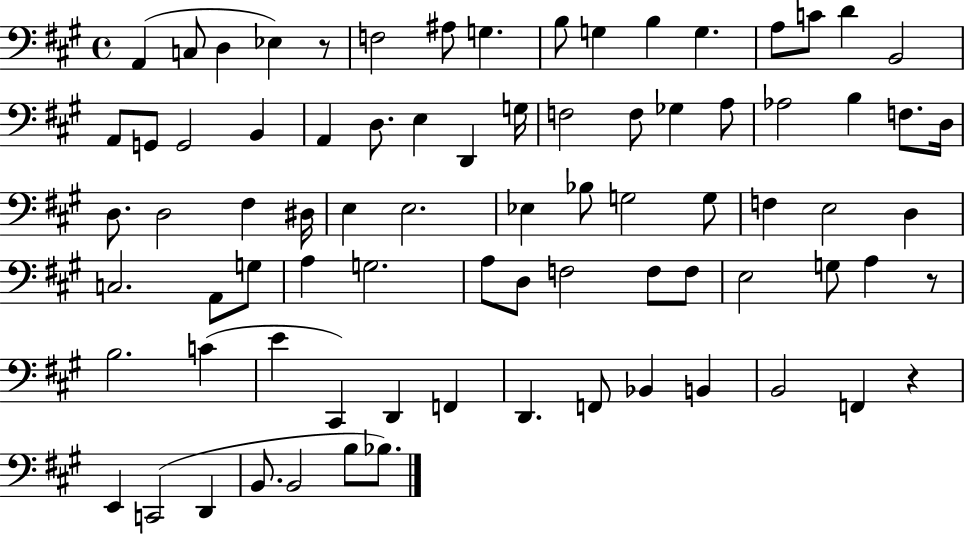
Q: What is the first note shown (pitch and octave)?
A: A2